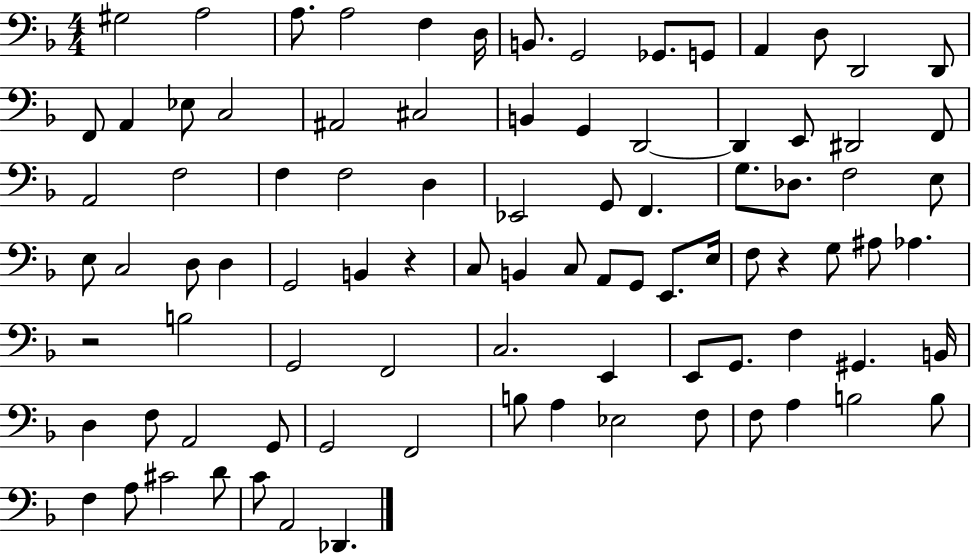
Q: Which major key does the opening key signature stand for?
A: F major